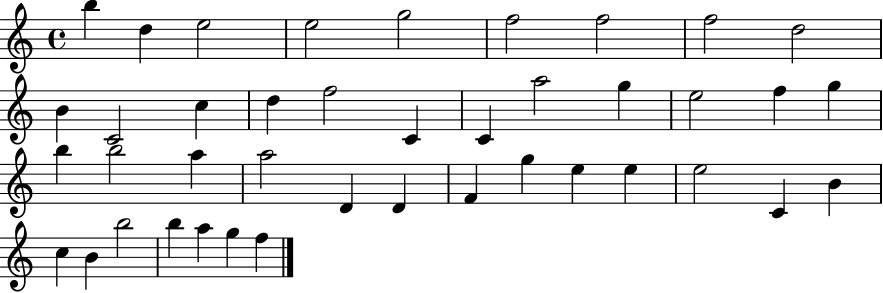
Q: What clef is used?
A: treble